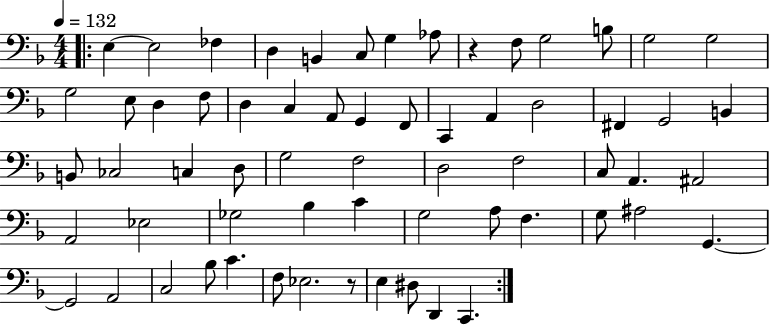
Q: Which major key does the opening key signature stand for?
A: F major